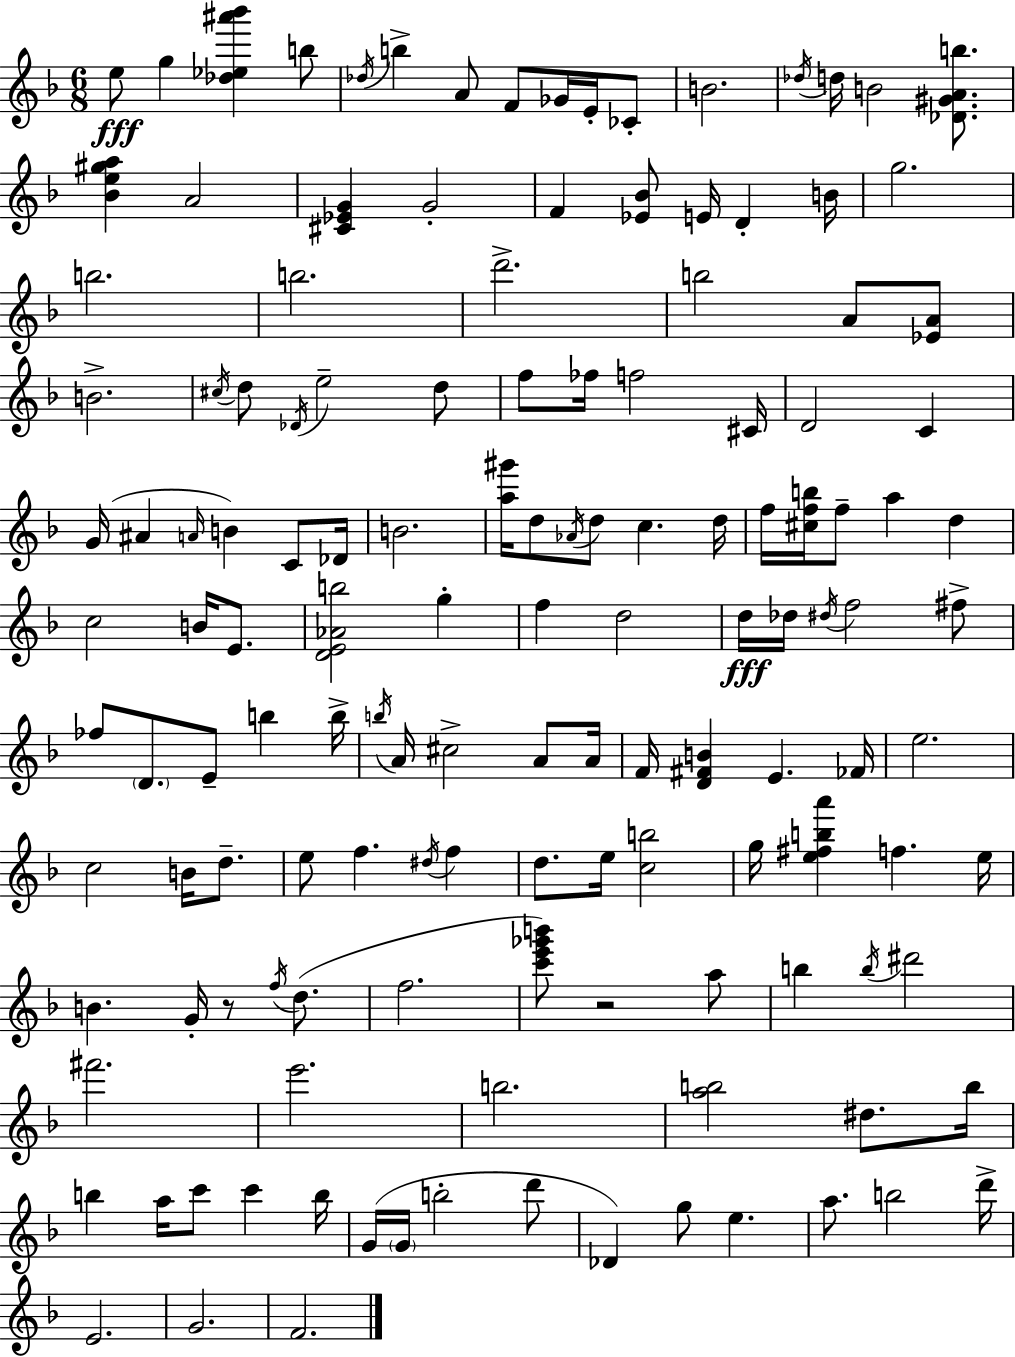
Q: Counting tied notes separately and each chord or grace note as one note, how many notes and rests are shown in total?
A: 139